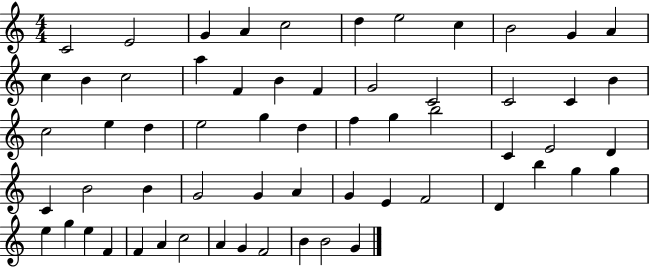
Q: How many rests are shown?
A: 0